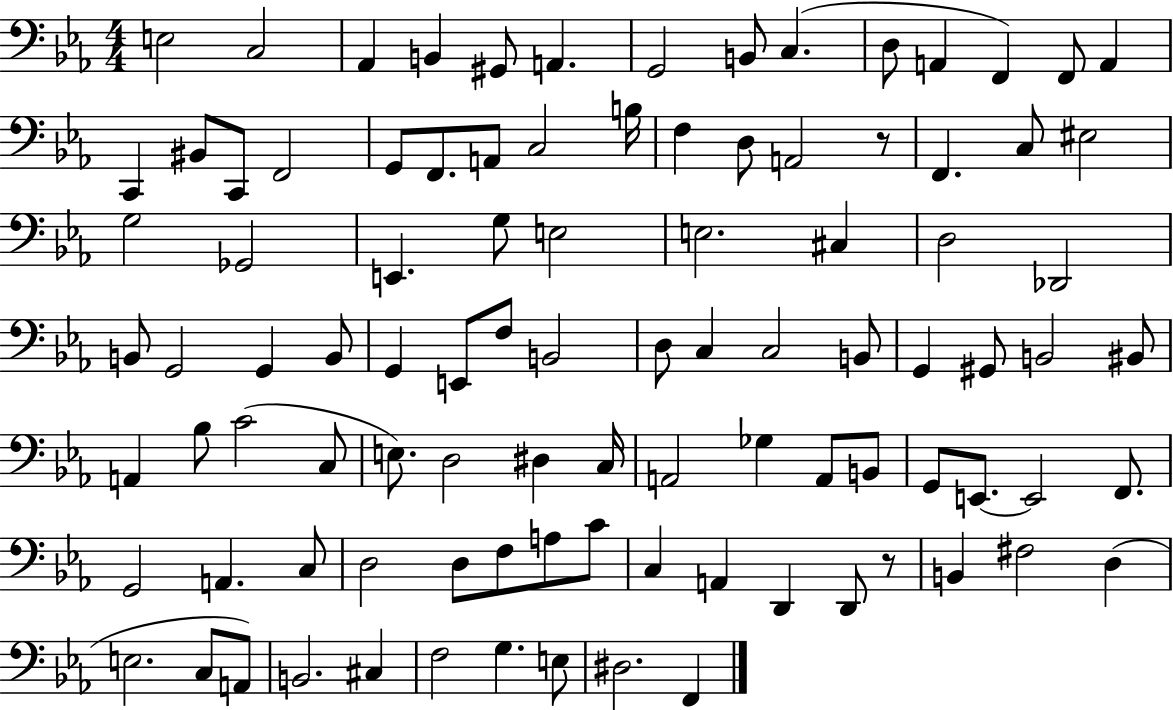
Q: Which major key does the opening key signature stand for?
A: Eb major